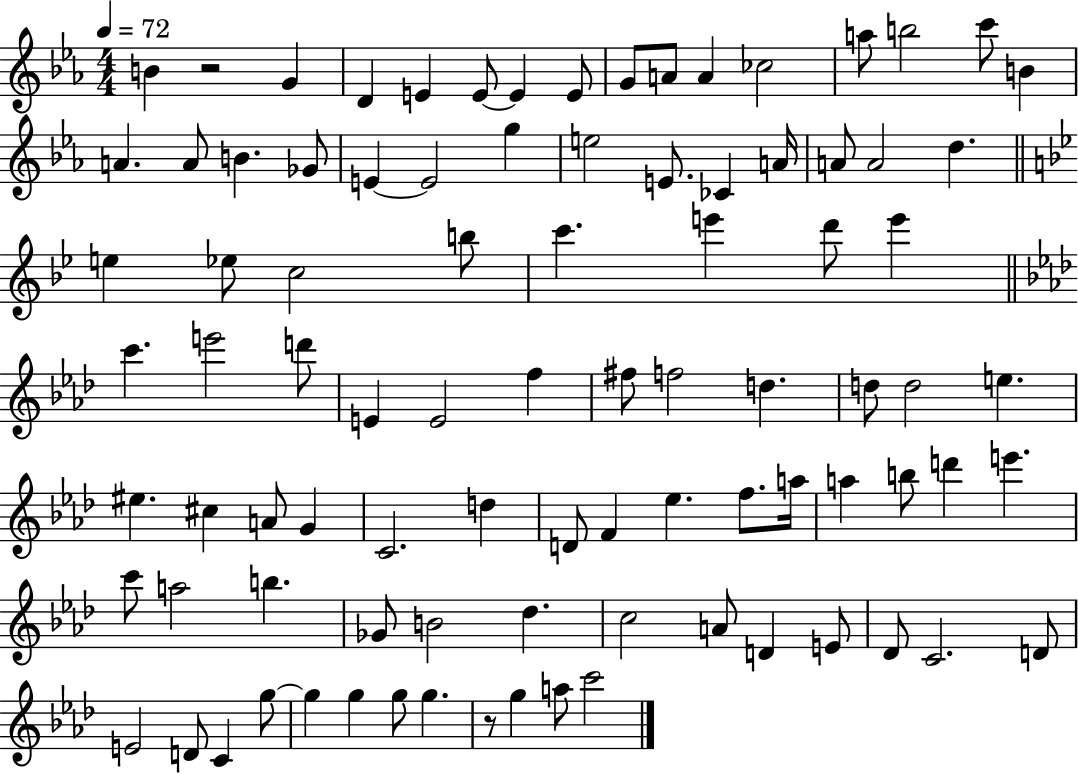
X:1
T:
M:4/4
L:1/8
Q:1/4=72
K:Eb
=B2 z4 G2 | D2 =E2 =E- =E2 =E | G =A =A2 _c4 | =a =b4 c' =B2 |
=A3 =A =B3 _G | =E2- =E4 g2 | =e4 =E3/2 _C2 =A/2 | =A =A4 d3 ||
K:Gm
=e2 _e c4 =b | c'3 =e'2 d' =e'2 ||
K:Ab
c'3 =e'4 =d' | =E2 =E4 f2 | ^f =f4 =d3 | =d =d4 =e3 |
^e3 ^c2 =A G2 | C6 =d2 | =D F2 e3 f3/2 =a/2 | =a2 =b =d'2 =e'3 |
c' =a4 =b3 | _G =B4 d3 | c4 =A =D2 =E | D C6 =D |
=E4 =D C2 g- | g2 g2 g g3 | z g2 =a c'4 |]